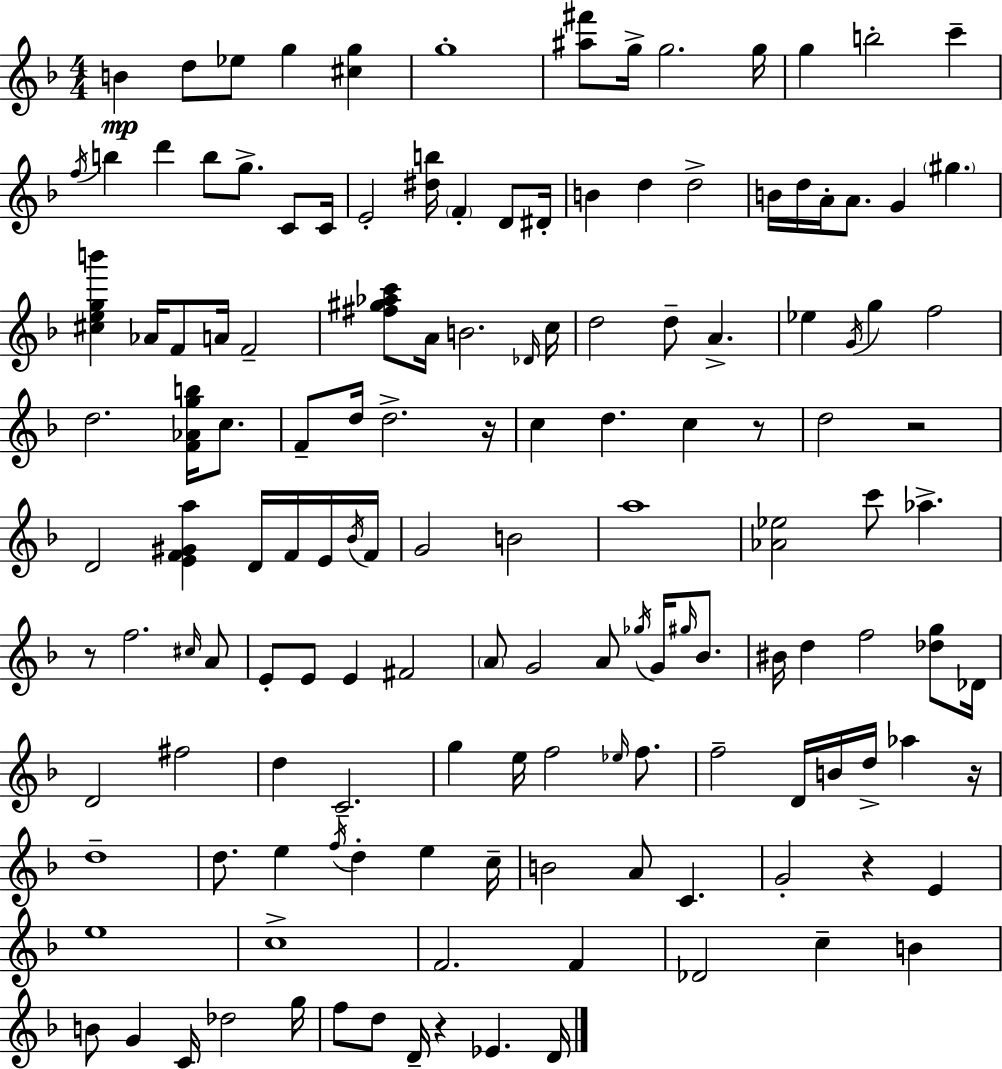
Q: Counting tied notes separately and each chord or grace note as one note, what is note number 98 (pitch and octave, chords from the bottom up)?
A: G5